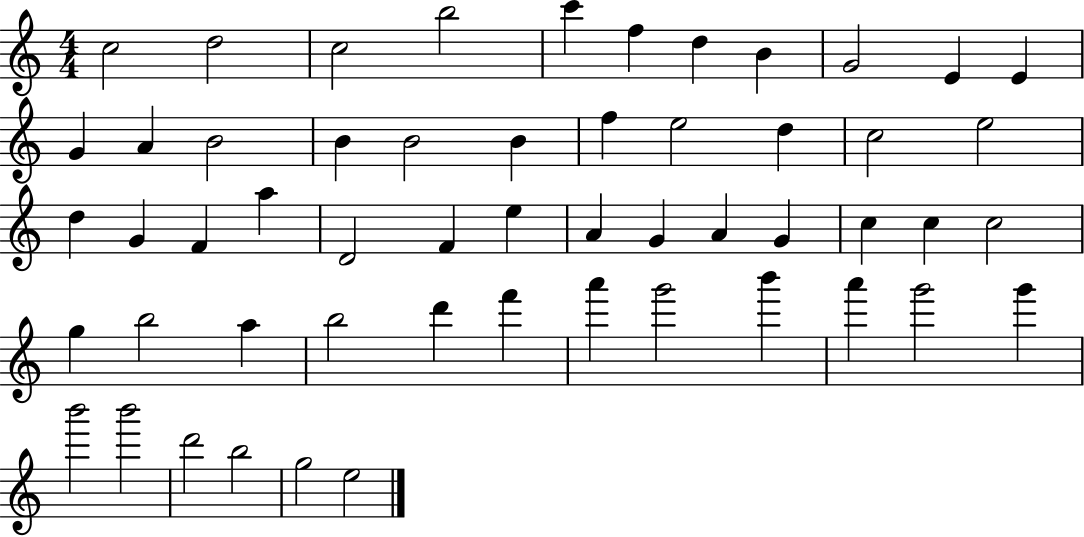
X:1
T:
M:4/4
L:1/8
K:C
c4 d4 | c4 b4 | c'2 f2 d2 B2 | G4 E2 E2 |
G2 A2 B4 | B2 B4 B2 | f2 e4 d2 | c4 e4 |
d2 G2 F2 a2 | D4 F2 e2 | A2 G2 A2 G2 | c2 c2 c4 |
g2 b4 a2 | b4 d'2 f'2 | a'2 g'4 b'2 | a'2 g'4 g'2 |
b'4 b'4 | d'4 b4 | g4 e4 |]